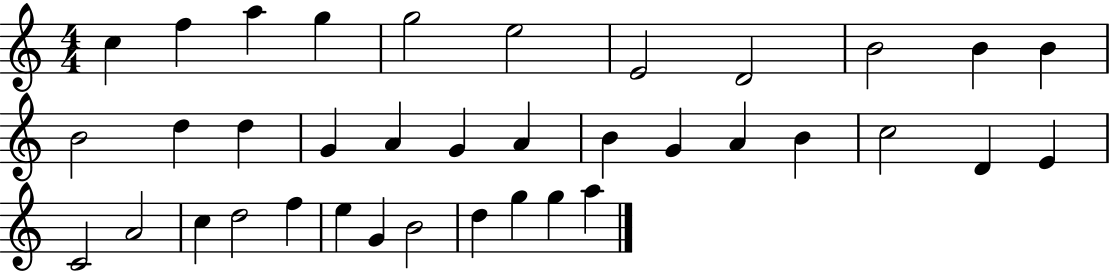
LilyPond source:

{
  \clef treble
  \numericTimeSignature
  \time 4/4
  \key c \major
  c''4 f''4 a''4 g''4 | g''2 e''2 | e'2 d'2 | b'2 b'4 b'4 | \break b'2 d''4 d''4 | g'4 a'4 g'4 a'4 | b'4 g'4 a'4 b'4 | c''2 d'4 e'4 | \break c'2 a'2 | c''4 d''2 f''4 | e''4 g'4 b'2 | d''4 g''4 g''4 a''4 | \break \bar "|."
}